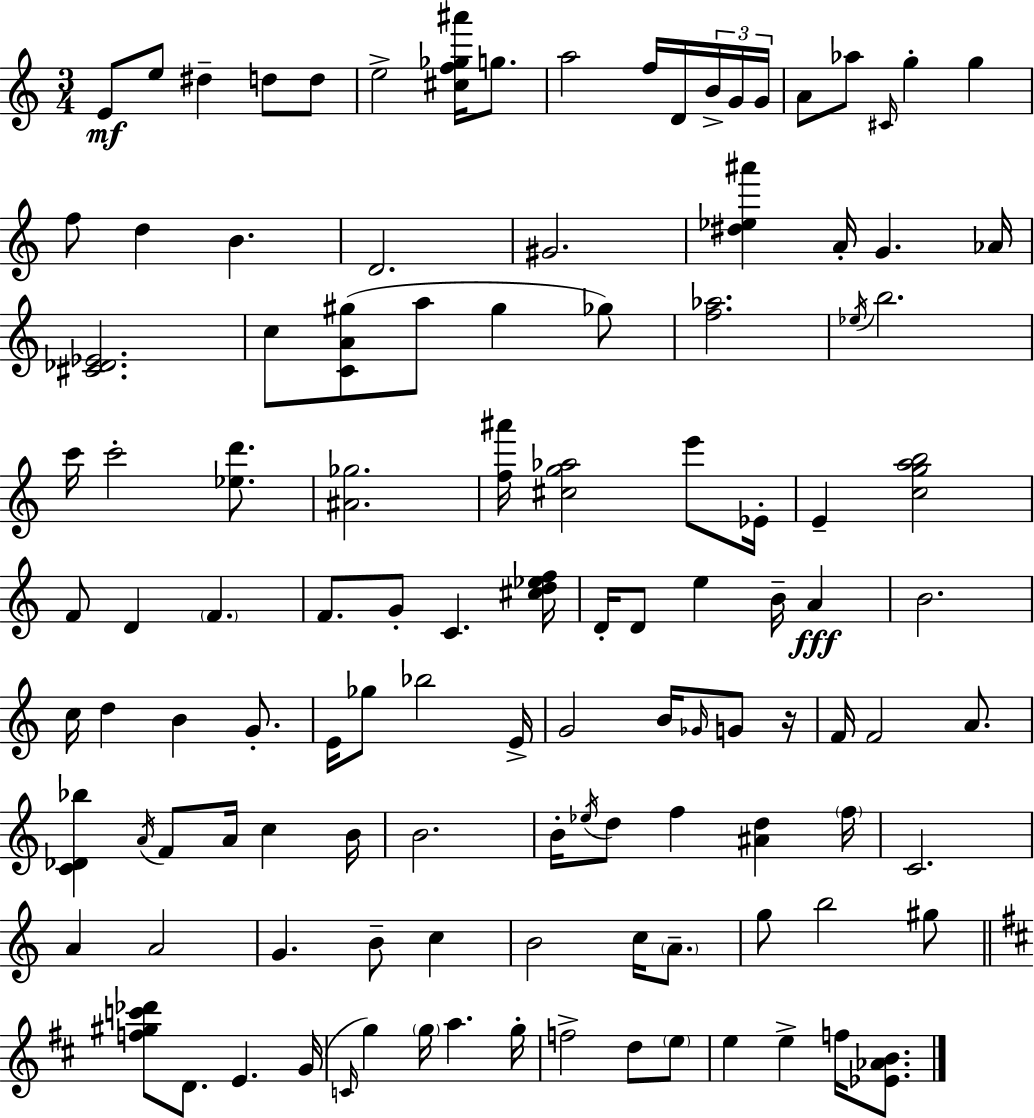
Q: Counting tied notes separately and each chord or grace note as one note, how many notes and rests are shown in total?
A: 117